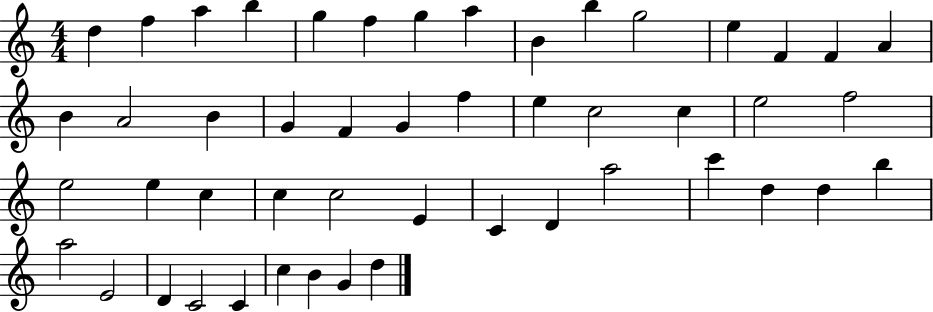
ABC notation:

X:1
T:
M:4/4
L:1/8
K:C
d2 f2 a2 b2 | g2 f2 g2 a2 | B2 b2 g4 | e2 F2 F2 A2 |
B2 A4 B2 | G2 F2 G2 f2 | e2 c4 c2 | e4 f4 |
e4 e2 c2 | c2 c4 E2 | C2 D2 a4 | c'2 d2 d2 b2 |
a4 E4 | D2 C4 C2 | c2 B2 G2 d2 |]